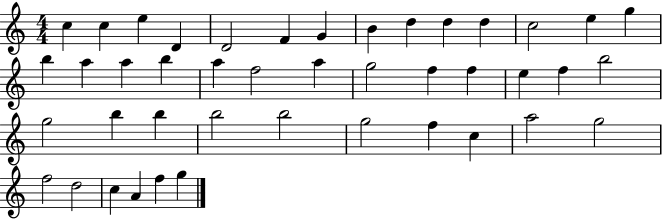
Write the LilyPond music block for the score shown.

{
  \clef treble
  \numericTimeSignature
  \time 4/4
  \key c \major
  c''4 c''4 e''4 d'4 | d'2 f'4 g'4 | b'4 d''4 d''4 d''4 | c''2 e''4 g''4 | \break b''4 a''4 a''4 b''4 | a''4 f''2 a''4 | g''2 f''4 f''4 | e''4 f''4 b''2 | \break g''2 b''4 b''4 | b''2 b''2 | g''2 f''4 c''4 | a''2 g''2 | \break f''2 d''2 | c''4 a'4 f''4 g''4 | \bar "|."
}